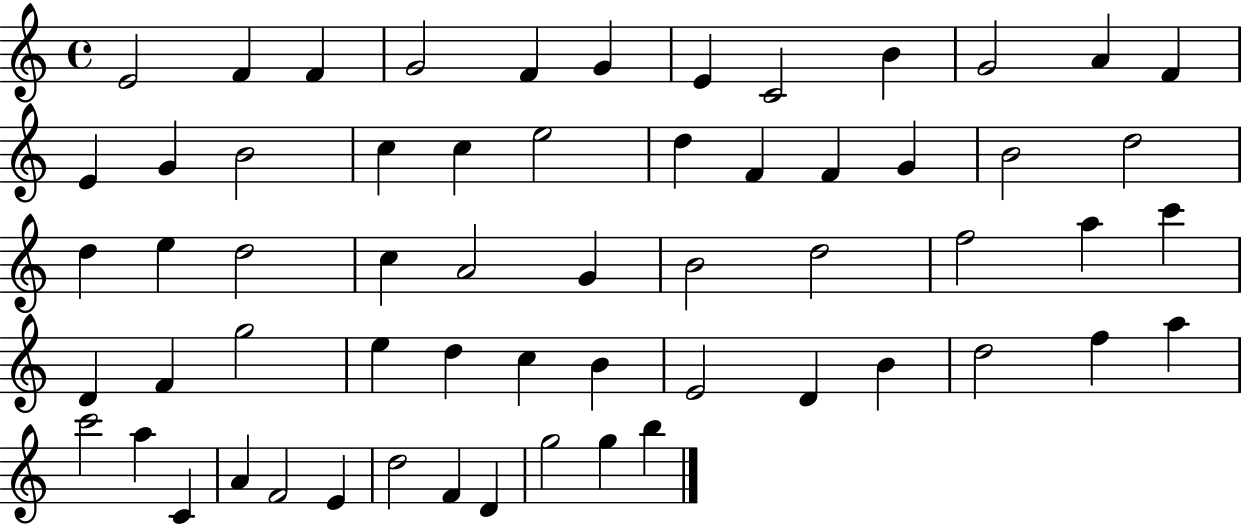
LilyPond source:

{
  \clef treble
  \time 4/4
  \defaultTimeSignature
  \key c \major
  e'2 f'4 f'4 | g'2 f'4 g'4 | e'4 c'2 b'4 | g'2 a'4 f'4 | \break e'4 g'4 b'2 | c''4 c''4 e''2 | d''4 f'4 f'4 g'4 | b'2 d''2 | \break d''4 e''4 d''2 | c''4 a'2 g'4 | b'2 d''2 | f''2 a''4 c'''4 | \break d'4 f'4 g''2 | e''4 d''4 c''4 b'4 | e'2 d'4 b'4 | d''2 f''4 a''4 | \break c'''2 a''4 c'4 | a'4 f'2 e'4 | d''2 f'4 d'4 | g''2 g''4 b''4 | \break \bar "|."
}